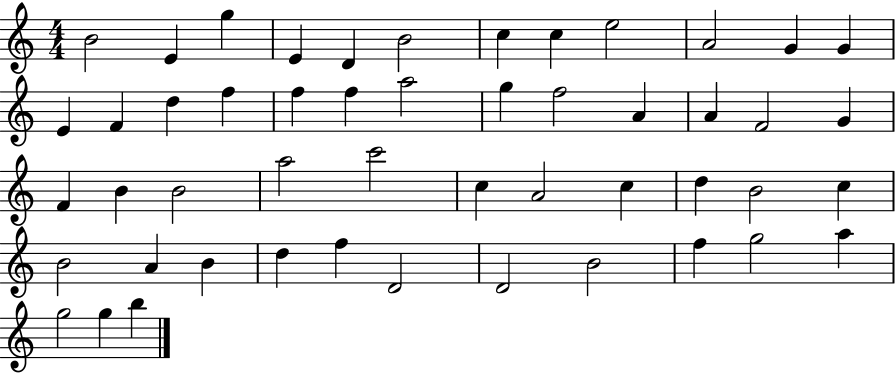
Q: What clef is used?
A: treble